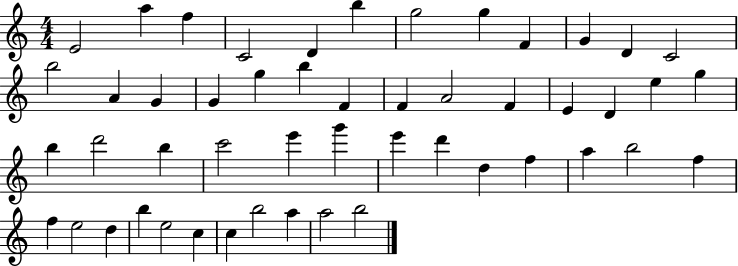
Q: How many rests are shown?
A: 0